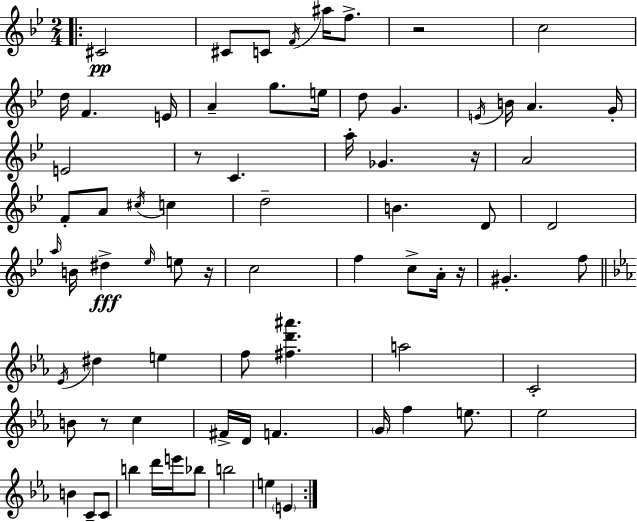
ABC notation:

X:1
T:
M:2/4
L:1/8
K:Gm
|: !pp!^C4 | ^C =C {/F/2} ^a/2 !accent!f3/2 | z4 | c4 |
d/2 F3 =E/2 | !tenuto!A2 g3/2 =e/2 | d G3 | {/=E/2} =B/2 A3 .G/2 |
=E4 | z C3 | .a/2 _G3 z/2 | A4 |
.F A {/^c/2} =c2 | !tenuto!d4 | =B3 D | D4 |
{a/2} =B/2 !fff!!accent!^d2 {e/2} =e z/2 | c4 | f2 !accent!c .A/2 z/2 | .^G3 f ||
K:Eb
{/E/2} ^d2 =e2 | f [^fd'^a']3 | =a4 | .C4 |
=B z c2 | !accent!^F/2 D/2 =F3 | G/2 f2 =e3/2 | e4 |
=B2 !tenuto!C C | =b2 d'/2 =e'/2 _b | =b4 | =e2 =E2 :|